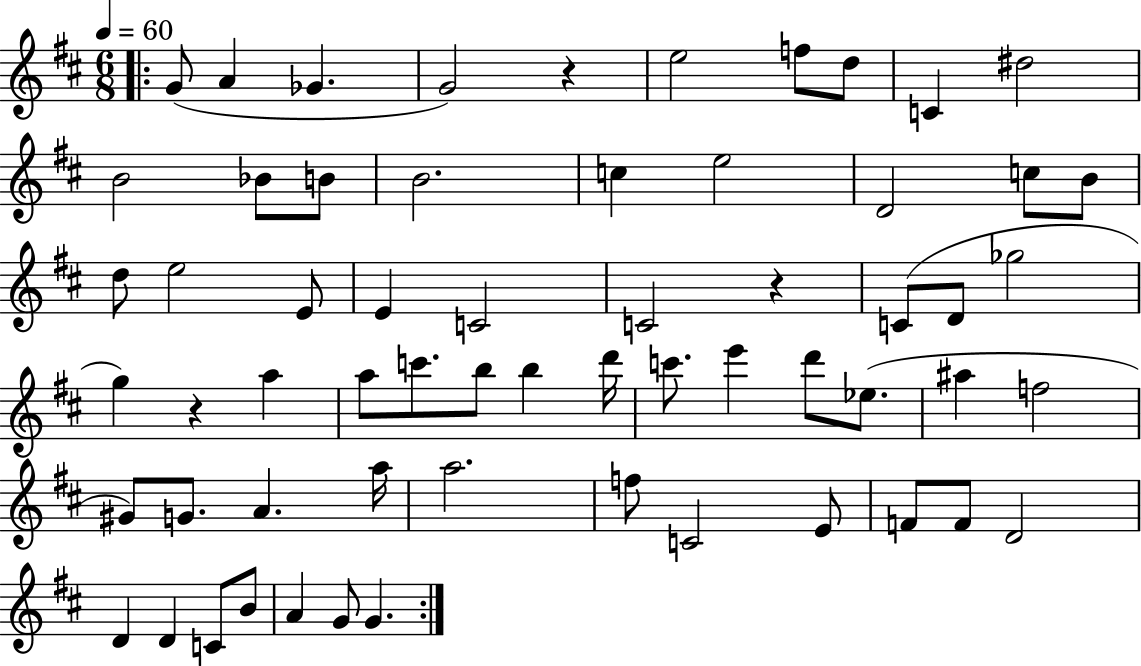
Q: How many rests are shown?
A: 3